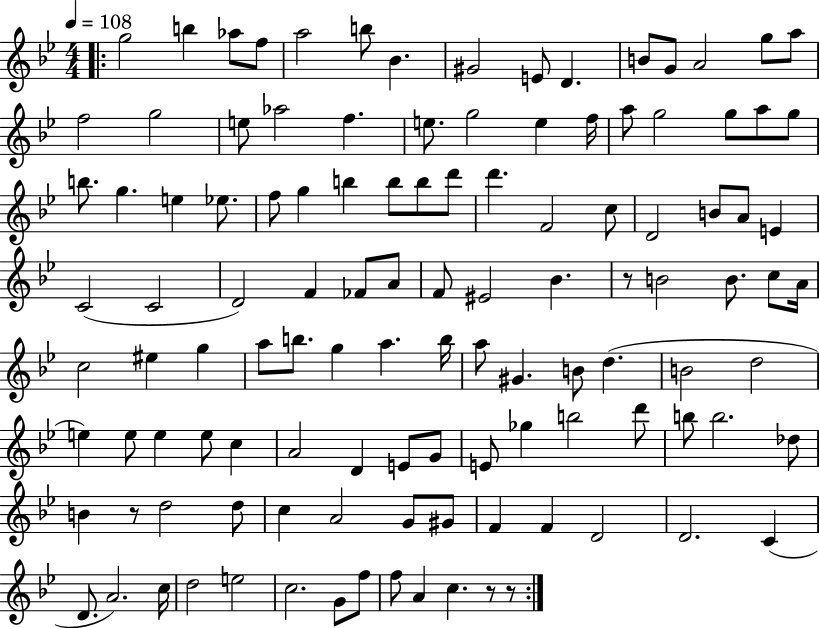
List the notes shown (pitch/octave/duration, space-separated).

G5/h B5/q Ab5/e F5/e A5/h B5/e Bb4/q. G#4/h E4/e D4/q. B4/e G4/e A4/h G5/e A5/e F5/h G5/h E5/e Ab5/h F5/q. E5/e. G5/h E5/q F5/s A5/e G5/h G5/e A5/e G5/e B5/e. G5/q. E5/q Eb5/e. F5/e G5/q B5/q B5/e B5/e D6/e D6/q. F4/h C5/e D4/h B4/e A4/e E4/q C4/h C4/h D4/h F4/q Fb4/e A4/e F4/e E#4/h Bb4/q. R/e B4/h B4/e. C5/e A4/s C5/h E#5/q G5/q A5/e B5/e. G5/q A5/q. B5/s A5/e G#4/q. B4/e D5/q. B4/h D5/h E5/q E5/e E5/q E5/e C5/q A4/h D4/q E4/e G4/e E4/e Gb5/q B5/h D6/e B5/e B5/h. Db5/e B4/q R/e D5/h D5/e C5/q A4/h G4/e G#4/e F4/q F4/q D4/h D4/h. C4/q D4/e. A4/h. C5/s D5/h E5/h C5/h. G4/e F5/e F5/e A4/q C5/q. R/e R/e